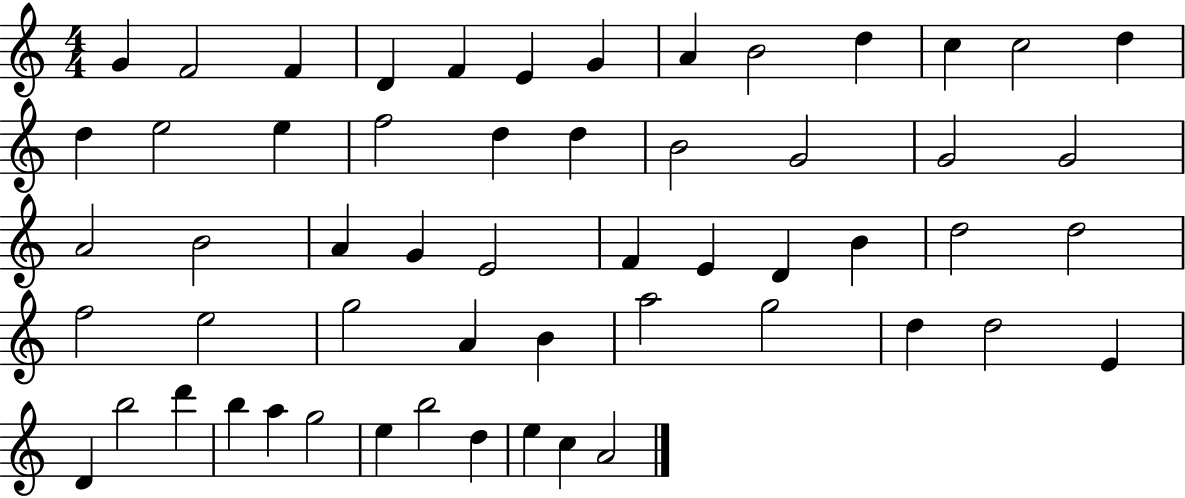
G4/q F4/h F4/q D4/q F4/q E4/q G4/q A4/q B4/h D5/q C5/q C5/h D5/q D5/q E5/h E5/q F5/h D5/q D5/q B4/h G4/h G4/h G4/h A4/h B4/h A4/q G4/q E4/h F4/q E4/q D4/q B4/q D5/h D5/h F5/h E5/h G5/h A4/q B4/q A5/h G5/h D5/q D5/h E4/q D4/q B5/h D6/q B5/q A5/q G5/h E5/q B5/h D5/q E5/q C5/q A4/h